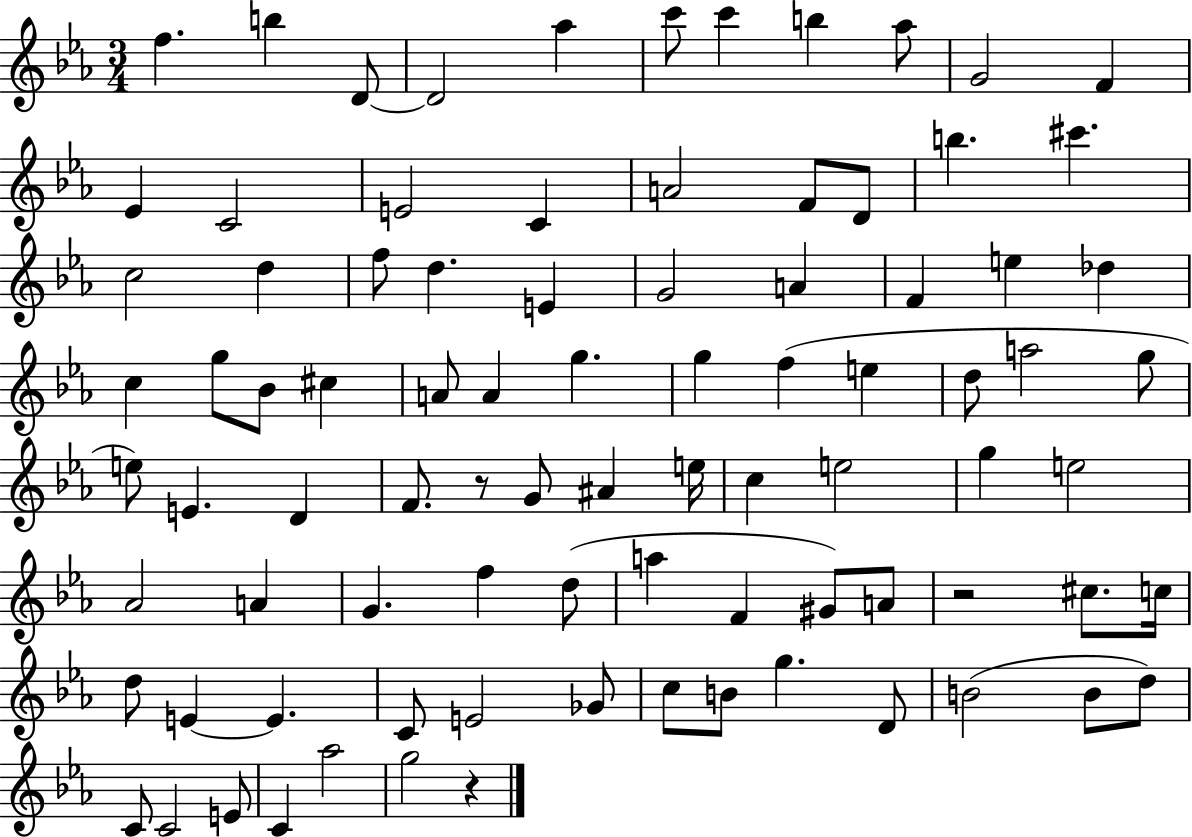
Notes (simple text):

F5/q. B5/q D4/e D4/h Ab5/q C6/e C6/q B5/q Ab5/e G4/h F4/q Eb4/q C4/h E4/h C4/q A4/h F4/e D4/e B5/q. C#6/q. C5/h D5/q F5/e D5/q. E4/q G4/h A4/q F4/q E5/q Db5/q C5/q G5/e Bb4/e C#5/q A4/e A4/q G5/q. G5/q F5/q E5/q D5/e A5/h G5/e E5/e E4/q. D4/q F4/e. R/e G4/e A#4/q E5/s C5/q E5/h G5/q E5/h Ab4/h A4/q G4/q. F5/q D5/e A5/q F4/q G#4/e A4/e R/h C#5/e. C5/s D5/e E4/q E4/q. C4/e E4/h Gb4/e C5/e B4/e G5/q. D4/e B4/h B4/e D5/e C4/e C4/h E4/e C4/q Ab5/h G5/h R/q